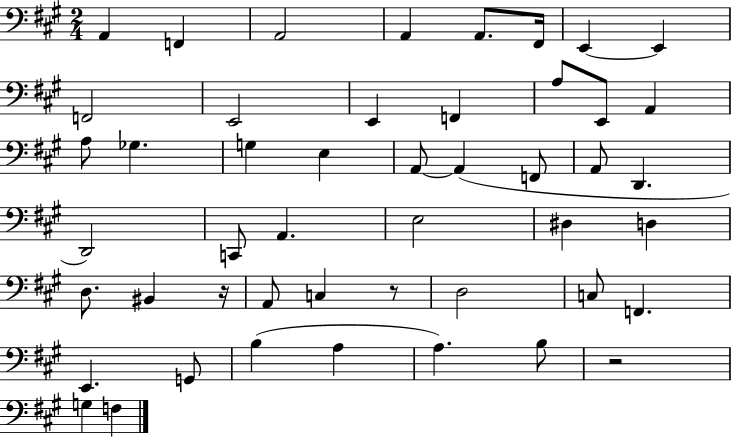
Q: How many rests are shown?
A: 3